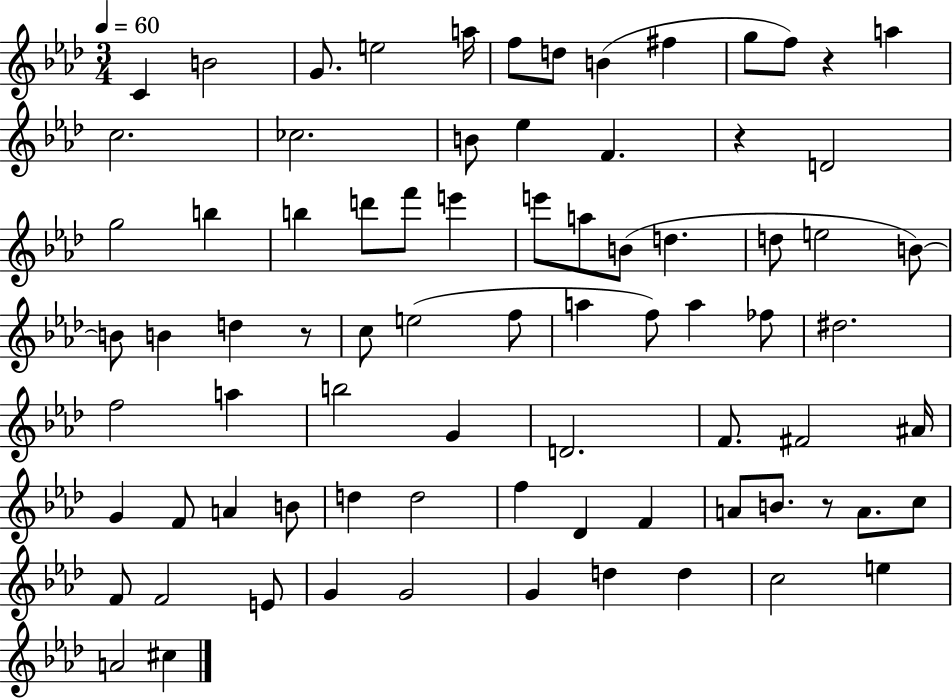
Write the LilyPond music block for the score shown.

{
  \clef treble
  \numericTimeSignature
  \time 3/4
  \key aes \major
  \tempo 4 = 60
  c'4 b'2 | g'8. e''2 a''16 | f''8 d''8 b'4( fis''4 | g''8 f''8) r4 a''4 | \break c''2. | ces''2. | b'8 ees''4 f'4. | r4 d'2 | \break g''2 b''4 | b''4 d'''8 f'''8 e'''4 | e'''8 a''8 b'8( d''4. | d''8 e''2 b'8~) | \break b'8 b'4 d''4 r8 | c''8 e''2( f''8 | a''4 f''8) a''4 fes''8 | dis''2. | \break f''2 a''4 | b''2 g'4 | d'2. | f'8. fis'2 ais'16 | \break g'4 f'8 a'4 b'8 | d''4 d''2 | f''4 des'4 f'4 | a'8 b'8. r8 a'8. c''8 | \break f'8 f'2 e'8 | g'4 g'2 | g'4 d''4 d''4 | c''2 e''4 | \break a'2 cis''4 | \bar "|."
}